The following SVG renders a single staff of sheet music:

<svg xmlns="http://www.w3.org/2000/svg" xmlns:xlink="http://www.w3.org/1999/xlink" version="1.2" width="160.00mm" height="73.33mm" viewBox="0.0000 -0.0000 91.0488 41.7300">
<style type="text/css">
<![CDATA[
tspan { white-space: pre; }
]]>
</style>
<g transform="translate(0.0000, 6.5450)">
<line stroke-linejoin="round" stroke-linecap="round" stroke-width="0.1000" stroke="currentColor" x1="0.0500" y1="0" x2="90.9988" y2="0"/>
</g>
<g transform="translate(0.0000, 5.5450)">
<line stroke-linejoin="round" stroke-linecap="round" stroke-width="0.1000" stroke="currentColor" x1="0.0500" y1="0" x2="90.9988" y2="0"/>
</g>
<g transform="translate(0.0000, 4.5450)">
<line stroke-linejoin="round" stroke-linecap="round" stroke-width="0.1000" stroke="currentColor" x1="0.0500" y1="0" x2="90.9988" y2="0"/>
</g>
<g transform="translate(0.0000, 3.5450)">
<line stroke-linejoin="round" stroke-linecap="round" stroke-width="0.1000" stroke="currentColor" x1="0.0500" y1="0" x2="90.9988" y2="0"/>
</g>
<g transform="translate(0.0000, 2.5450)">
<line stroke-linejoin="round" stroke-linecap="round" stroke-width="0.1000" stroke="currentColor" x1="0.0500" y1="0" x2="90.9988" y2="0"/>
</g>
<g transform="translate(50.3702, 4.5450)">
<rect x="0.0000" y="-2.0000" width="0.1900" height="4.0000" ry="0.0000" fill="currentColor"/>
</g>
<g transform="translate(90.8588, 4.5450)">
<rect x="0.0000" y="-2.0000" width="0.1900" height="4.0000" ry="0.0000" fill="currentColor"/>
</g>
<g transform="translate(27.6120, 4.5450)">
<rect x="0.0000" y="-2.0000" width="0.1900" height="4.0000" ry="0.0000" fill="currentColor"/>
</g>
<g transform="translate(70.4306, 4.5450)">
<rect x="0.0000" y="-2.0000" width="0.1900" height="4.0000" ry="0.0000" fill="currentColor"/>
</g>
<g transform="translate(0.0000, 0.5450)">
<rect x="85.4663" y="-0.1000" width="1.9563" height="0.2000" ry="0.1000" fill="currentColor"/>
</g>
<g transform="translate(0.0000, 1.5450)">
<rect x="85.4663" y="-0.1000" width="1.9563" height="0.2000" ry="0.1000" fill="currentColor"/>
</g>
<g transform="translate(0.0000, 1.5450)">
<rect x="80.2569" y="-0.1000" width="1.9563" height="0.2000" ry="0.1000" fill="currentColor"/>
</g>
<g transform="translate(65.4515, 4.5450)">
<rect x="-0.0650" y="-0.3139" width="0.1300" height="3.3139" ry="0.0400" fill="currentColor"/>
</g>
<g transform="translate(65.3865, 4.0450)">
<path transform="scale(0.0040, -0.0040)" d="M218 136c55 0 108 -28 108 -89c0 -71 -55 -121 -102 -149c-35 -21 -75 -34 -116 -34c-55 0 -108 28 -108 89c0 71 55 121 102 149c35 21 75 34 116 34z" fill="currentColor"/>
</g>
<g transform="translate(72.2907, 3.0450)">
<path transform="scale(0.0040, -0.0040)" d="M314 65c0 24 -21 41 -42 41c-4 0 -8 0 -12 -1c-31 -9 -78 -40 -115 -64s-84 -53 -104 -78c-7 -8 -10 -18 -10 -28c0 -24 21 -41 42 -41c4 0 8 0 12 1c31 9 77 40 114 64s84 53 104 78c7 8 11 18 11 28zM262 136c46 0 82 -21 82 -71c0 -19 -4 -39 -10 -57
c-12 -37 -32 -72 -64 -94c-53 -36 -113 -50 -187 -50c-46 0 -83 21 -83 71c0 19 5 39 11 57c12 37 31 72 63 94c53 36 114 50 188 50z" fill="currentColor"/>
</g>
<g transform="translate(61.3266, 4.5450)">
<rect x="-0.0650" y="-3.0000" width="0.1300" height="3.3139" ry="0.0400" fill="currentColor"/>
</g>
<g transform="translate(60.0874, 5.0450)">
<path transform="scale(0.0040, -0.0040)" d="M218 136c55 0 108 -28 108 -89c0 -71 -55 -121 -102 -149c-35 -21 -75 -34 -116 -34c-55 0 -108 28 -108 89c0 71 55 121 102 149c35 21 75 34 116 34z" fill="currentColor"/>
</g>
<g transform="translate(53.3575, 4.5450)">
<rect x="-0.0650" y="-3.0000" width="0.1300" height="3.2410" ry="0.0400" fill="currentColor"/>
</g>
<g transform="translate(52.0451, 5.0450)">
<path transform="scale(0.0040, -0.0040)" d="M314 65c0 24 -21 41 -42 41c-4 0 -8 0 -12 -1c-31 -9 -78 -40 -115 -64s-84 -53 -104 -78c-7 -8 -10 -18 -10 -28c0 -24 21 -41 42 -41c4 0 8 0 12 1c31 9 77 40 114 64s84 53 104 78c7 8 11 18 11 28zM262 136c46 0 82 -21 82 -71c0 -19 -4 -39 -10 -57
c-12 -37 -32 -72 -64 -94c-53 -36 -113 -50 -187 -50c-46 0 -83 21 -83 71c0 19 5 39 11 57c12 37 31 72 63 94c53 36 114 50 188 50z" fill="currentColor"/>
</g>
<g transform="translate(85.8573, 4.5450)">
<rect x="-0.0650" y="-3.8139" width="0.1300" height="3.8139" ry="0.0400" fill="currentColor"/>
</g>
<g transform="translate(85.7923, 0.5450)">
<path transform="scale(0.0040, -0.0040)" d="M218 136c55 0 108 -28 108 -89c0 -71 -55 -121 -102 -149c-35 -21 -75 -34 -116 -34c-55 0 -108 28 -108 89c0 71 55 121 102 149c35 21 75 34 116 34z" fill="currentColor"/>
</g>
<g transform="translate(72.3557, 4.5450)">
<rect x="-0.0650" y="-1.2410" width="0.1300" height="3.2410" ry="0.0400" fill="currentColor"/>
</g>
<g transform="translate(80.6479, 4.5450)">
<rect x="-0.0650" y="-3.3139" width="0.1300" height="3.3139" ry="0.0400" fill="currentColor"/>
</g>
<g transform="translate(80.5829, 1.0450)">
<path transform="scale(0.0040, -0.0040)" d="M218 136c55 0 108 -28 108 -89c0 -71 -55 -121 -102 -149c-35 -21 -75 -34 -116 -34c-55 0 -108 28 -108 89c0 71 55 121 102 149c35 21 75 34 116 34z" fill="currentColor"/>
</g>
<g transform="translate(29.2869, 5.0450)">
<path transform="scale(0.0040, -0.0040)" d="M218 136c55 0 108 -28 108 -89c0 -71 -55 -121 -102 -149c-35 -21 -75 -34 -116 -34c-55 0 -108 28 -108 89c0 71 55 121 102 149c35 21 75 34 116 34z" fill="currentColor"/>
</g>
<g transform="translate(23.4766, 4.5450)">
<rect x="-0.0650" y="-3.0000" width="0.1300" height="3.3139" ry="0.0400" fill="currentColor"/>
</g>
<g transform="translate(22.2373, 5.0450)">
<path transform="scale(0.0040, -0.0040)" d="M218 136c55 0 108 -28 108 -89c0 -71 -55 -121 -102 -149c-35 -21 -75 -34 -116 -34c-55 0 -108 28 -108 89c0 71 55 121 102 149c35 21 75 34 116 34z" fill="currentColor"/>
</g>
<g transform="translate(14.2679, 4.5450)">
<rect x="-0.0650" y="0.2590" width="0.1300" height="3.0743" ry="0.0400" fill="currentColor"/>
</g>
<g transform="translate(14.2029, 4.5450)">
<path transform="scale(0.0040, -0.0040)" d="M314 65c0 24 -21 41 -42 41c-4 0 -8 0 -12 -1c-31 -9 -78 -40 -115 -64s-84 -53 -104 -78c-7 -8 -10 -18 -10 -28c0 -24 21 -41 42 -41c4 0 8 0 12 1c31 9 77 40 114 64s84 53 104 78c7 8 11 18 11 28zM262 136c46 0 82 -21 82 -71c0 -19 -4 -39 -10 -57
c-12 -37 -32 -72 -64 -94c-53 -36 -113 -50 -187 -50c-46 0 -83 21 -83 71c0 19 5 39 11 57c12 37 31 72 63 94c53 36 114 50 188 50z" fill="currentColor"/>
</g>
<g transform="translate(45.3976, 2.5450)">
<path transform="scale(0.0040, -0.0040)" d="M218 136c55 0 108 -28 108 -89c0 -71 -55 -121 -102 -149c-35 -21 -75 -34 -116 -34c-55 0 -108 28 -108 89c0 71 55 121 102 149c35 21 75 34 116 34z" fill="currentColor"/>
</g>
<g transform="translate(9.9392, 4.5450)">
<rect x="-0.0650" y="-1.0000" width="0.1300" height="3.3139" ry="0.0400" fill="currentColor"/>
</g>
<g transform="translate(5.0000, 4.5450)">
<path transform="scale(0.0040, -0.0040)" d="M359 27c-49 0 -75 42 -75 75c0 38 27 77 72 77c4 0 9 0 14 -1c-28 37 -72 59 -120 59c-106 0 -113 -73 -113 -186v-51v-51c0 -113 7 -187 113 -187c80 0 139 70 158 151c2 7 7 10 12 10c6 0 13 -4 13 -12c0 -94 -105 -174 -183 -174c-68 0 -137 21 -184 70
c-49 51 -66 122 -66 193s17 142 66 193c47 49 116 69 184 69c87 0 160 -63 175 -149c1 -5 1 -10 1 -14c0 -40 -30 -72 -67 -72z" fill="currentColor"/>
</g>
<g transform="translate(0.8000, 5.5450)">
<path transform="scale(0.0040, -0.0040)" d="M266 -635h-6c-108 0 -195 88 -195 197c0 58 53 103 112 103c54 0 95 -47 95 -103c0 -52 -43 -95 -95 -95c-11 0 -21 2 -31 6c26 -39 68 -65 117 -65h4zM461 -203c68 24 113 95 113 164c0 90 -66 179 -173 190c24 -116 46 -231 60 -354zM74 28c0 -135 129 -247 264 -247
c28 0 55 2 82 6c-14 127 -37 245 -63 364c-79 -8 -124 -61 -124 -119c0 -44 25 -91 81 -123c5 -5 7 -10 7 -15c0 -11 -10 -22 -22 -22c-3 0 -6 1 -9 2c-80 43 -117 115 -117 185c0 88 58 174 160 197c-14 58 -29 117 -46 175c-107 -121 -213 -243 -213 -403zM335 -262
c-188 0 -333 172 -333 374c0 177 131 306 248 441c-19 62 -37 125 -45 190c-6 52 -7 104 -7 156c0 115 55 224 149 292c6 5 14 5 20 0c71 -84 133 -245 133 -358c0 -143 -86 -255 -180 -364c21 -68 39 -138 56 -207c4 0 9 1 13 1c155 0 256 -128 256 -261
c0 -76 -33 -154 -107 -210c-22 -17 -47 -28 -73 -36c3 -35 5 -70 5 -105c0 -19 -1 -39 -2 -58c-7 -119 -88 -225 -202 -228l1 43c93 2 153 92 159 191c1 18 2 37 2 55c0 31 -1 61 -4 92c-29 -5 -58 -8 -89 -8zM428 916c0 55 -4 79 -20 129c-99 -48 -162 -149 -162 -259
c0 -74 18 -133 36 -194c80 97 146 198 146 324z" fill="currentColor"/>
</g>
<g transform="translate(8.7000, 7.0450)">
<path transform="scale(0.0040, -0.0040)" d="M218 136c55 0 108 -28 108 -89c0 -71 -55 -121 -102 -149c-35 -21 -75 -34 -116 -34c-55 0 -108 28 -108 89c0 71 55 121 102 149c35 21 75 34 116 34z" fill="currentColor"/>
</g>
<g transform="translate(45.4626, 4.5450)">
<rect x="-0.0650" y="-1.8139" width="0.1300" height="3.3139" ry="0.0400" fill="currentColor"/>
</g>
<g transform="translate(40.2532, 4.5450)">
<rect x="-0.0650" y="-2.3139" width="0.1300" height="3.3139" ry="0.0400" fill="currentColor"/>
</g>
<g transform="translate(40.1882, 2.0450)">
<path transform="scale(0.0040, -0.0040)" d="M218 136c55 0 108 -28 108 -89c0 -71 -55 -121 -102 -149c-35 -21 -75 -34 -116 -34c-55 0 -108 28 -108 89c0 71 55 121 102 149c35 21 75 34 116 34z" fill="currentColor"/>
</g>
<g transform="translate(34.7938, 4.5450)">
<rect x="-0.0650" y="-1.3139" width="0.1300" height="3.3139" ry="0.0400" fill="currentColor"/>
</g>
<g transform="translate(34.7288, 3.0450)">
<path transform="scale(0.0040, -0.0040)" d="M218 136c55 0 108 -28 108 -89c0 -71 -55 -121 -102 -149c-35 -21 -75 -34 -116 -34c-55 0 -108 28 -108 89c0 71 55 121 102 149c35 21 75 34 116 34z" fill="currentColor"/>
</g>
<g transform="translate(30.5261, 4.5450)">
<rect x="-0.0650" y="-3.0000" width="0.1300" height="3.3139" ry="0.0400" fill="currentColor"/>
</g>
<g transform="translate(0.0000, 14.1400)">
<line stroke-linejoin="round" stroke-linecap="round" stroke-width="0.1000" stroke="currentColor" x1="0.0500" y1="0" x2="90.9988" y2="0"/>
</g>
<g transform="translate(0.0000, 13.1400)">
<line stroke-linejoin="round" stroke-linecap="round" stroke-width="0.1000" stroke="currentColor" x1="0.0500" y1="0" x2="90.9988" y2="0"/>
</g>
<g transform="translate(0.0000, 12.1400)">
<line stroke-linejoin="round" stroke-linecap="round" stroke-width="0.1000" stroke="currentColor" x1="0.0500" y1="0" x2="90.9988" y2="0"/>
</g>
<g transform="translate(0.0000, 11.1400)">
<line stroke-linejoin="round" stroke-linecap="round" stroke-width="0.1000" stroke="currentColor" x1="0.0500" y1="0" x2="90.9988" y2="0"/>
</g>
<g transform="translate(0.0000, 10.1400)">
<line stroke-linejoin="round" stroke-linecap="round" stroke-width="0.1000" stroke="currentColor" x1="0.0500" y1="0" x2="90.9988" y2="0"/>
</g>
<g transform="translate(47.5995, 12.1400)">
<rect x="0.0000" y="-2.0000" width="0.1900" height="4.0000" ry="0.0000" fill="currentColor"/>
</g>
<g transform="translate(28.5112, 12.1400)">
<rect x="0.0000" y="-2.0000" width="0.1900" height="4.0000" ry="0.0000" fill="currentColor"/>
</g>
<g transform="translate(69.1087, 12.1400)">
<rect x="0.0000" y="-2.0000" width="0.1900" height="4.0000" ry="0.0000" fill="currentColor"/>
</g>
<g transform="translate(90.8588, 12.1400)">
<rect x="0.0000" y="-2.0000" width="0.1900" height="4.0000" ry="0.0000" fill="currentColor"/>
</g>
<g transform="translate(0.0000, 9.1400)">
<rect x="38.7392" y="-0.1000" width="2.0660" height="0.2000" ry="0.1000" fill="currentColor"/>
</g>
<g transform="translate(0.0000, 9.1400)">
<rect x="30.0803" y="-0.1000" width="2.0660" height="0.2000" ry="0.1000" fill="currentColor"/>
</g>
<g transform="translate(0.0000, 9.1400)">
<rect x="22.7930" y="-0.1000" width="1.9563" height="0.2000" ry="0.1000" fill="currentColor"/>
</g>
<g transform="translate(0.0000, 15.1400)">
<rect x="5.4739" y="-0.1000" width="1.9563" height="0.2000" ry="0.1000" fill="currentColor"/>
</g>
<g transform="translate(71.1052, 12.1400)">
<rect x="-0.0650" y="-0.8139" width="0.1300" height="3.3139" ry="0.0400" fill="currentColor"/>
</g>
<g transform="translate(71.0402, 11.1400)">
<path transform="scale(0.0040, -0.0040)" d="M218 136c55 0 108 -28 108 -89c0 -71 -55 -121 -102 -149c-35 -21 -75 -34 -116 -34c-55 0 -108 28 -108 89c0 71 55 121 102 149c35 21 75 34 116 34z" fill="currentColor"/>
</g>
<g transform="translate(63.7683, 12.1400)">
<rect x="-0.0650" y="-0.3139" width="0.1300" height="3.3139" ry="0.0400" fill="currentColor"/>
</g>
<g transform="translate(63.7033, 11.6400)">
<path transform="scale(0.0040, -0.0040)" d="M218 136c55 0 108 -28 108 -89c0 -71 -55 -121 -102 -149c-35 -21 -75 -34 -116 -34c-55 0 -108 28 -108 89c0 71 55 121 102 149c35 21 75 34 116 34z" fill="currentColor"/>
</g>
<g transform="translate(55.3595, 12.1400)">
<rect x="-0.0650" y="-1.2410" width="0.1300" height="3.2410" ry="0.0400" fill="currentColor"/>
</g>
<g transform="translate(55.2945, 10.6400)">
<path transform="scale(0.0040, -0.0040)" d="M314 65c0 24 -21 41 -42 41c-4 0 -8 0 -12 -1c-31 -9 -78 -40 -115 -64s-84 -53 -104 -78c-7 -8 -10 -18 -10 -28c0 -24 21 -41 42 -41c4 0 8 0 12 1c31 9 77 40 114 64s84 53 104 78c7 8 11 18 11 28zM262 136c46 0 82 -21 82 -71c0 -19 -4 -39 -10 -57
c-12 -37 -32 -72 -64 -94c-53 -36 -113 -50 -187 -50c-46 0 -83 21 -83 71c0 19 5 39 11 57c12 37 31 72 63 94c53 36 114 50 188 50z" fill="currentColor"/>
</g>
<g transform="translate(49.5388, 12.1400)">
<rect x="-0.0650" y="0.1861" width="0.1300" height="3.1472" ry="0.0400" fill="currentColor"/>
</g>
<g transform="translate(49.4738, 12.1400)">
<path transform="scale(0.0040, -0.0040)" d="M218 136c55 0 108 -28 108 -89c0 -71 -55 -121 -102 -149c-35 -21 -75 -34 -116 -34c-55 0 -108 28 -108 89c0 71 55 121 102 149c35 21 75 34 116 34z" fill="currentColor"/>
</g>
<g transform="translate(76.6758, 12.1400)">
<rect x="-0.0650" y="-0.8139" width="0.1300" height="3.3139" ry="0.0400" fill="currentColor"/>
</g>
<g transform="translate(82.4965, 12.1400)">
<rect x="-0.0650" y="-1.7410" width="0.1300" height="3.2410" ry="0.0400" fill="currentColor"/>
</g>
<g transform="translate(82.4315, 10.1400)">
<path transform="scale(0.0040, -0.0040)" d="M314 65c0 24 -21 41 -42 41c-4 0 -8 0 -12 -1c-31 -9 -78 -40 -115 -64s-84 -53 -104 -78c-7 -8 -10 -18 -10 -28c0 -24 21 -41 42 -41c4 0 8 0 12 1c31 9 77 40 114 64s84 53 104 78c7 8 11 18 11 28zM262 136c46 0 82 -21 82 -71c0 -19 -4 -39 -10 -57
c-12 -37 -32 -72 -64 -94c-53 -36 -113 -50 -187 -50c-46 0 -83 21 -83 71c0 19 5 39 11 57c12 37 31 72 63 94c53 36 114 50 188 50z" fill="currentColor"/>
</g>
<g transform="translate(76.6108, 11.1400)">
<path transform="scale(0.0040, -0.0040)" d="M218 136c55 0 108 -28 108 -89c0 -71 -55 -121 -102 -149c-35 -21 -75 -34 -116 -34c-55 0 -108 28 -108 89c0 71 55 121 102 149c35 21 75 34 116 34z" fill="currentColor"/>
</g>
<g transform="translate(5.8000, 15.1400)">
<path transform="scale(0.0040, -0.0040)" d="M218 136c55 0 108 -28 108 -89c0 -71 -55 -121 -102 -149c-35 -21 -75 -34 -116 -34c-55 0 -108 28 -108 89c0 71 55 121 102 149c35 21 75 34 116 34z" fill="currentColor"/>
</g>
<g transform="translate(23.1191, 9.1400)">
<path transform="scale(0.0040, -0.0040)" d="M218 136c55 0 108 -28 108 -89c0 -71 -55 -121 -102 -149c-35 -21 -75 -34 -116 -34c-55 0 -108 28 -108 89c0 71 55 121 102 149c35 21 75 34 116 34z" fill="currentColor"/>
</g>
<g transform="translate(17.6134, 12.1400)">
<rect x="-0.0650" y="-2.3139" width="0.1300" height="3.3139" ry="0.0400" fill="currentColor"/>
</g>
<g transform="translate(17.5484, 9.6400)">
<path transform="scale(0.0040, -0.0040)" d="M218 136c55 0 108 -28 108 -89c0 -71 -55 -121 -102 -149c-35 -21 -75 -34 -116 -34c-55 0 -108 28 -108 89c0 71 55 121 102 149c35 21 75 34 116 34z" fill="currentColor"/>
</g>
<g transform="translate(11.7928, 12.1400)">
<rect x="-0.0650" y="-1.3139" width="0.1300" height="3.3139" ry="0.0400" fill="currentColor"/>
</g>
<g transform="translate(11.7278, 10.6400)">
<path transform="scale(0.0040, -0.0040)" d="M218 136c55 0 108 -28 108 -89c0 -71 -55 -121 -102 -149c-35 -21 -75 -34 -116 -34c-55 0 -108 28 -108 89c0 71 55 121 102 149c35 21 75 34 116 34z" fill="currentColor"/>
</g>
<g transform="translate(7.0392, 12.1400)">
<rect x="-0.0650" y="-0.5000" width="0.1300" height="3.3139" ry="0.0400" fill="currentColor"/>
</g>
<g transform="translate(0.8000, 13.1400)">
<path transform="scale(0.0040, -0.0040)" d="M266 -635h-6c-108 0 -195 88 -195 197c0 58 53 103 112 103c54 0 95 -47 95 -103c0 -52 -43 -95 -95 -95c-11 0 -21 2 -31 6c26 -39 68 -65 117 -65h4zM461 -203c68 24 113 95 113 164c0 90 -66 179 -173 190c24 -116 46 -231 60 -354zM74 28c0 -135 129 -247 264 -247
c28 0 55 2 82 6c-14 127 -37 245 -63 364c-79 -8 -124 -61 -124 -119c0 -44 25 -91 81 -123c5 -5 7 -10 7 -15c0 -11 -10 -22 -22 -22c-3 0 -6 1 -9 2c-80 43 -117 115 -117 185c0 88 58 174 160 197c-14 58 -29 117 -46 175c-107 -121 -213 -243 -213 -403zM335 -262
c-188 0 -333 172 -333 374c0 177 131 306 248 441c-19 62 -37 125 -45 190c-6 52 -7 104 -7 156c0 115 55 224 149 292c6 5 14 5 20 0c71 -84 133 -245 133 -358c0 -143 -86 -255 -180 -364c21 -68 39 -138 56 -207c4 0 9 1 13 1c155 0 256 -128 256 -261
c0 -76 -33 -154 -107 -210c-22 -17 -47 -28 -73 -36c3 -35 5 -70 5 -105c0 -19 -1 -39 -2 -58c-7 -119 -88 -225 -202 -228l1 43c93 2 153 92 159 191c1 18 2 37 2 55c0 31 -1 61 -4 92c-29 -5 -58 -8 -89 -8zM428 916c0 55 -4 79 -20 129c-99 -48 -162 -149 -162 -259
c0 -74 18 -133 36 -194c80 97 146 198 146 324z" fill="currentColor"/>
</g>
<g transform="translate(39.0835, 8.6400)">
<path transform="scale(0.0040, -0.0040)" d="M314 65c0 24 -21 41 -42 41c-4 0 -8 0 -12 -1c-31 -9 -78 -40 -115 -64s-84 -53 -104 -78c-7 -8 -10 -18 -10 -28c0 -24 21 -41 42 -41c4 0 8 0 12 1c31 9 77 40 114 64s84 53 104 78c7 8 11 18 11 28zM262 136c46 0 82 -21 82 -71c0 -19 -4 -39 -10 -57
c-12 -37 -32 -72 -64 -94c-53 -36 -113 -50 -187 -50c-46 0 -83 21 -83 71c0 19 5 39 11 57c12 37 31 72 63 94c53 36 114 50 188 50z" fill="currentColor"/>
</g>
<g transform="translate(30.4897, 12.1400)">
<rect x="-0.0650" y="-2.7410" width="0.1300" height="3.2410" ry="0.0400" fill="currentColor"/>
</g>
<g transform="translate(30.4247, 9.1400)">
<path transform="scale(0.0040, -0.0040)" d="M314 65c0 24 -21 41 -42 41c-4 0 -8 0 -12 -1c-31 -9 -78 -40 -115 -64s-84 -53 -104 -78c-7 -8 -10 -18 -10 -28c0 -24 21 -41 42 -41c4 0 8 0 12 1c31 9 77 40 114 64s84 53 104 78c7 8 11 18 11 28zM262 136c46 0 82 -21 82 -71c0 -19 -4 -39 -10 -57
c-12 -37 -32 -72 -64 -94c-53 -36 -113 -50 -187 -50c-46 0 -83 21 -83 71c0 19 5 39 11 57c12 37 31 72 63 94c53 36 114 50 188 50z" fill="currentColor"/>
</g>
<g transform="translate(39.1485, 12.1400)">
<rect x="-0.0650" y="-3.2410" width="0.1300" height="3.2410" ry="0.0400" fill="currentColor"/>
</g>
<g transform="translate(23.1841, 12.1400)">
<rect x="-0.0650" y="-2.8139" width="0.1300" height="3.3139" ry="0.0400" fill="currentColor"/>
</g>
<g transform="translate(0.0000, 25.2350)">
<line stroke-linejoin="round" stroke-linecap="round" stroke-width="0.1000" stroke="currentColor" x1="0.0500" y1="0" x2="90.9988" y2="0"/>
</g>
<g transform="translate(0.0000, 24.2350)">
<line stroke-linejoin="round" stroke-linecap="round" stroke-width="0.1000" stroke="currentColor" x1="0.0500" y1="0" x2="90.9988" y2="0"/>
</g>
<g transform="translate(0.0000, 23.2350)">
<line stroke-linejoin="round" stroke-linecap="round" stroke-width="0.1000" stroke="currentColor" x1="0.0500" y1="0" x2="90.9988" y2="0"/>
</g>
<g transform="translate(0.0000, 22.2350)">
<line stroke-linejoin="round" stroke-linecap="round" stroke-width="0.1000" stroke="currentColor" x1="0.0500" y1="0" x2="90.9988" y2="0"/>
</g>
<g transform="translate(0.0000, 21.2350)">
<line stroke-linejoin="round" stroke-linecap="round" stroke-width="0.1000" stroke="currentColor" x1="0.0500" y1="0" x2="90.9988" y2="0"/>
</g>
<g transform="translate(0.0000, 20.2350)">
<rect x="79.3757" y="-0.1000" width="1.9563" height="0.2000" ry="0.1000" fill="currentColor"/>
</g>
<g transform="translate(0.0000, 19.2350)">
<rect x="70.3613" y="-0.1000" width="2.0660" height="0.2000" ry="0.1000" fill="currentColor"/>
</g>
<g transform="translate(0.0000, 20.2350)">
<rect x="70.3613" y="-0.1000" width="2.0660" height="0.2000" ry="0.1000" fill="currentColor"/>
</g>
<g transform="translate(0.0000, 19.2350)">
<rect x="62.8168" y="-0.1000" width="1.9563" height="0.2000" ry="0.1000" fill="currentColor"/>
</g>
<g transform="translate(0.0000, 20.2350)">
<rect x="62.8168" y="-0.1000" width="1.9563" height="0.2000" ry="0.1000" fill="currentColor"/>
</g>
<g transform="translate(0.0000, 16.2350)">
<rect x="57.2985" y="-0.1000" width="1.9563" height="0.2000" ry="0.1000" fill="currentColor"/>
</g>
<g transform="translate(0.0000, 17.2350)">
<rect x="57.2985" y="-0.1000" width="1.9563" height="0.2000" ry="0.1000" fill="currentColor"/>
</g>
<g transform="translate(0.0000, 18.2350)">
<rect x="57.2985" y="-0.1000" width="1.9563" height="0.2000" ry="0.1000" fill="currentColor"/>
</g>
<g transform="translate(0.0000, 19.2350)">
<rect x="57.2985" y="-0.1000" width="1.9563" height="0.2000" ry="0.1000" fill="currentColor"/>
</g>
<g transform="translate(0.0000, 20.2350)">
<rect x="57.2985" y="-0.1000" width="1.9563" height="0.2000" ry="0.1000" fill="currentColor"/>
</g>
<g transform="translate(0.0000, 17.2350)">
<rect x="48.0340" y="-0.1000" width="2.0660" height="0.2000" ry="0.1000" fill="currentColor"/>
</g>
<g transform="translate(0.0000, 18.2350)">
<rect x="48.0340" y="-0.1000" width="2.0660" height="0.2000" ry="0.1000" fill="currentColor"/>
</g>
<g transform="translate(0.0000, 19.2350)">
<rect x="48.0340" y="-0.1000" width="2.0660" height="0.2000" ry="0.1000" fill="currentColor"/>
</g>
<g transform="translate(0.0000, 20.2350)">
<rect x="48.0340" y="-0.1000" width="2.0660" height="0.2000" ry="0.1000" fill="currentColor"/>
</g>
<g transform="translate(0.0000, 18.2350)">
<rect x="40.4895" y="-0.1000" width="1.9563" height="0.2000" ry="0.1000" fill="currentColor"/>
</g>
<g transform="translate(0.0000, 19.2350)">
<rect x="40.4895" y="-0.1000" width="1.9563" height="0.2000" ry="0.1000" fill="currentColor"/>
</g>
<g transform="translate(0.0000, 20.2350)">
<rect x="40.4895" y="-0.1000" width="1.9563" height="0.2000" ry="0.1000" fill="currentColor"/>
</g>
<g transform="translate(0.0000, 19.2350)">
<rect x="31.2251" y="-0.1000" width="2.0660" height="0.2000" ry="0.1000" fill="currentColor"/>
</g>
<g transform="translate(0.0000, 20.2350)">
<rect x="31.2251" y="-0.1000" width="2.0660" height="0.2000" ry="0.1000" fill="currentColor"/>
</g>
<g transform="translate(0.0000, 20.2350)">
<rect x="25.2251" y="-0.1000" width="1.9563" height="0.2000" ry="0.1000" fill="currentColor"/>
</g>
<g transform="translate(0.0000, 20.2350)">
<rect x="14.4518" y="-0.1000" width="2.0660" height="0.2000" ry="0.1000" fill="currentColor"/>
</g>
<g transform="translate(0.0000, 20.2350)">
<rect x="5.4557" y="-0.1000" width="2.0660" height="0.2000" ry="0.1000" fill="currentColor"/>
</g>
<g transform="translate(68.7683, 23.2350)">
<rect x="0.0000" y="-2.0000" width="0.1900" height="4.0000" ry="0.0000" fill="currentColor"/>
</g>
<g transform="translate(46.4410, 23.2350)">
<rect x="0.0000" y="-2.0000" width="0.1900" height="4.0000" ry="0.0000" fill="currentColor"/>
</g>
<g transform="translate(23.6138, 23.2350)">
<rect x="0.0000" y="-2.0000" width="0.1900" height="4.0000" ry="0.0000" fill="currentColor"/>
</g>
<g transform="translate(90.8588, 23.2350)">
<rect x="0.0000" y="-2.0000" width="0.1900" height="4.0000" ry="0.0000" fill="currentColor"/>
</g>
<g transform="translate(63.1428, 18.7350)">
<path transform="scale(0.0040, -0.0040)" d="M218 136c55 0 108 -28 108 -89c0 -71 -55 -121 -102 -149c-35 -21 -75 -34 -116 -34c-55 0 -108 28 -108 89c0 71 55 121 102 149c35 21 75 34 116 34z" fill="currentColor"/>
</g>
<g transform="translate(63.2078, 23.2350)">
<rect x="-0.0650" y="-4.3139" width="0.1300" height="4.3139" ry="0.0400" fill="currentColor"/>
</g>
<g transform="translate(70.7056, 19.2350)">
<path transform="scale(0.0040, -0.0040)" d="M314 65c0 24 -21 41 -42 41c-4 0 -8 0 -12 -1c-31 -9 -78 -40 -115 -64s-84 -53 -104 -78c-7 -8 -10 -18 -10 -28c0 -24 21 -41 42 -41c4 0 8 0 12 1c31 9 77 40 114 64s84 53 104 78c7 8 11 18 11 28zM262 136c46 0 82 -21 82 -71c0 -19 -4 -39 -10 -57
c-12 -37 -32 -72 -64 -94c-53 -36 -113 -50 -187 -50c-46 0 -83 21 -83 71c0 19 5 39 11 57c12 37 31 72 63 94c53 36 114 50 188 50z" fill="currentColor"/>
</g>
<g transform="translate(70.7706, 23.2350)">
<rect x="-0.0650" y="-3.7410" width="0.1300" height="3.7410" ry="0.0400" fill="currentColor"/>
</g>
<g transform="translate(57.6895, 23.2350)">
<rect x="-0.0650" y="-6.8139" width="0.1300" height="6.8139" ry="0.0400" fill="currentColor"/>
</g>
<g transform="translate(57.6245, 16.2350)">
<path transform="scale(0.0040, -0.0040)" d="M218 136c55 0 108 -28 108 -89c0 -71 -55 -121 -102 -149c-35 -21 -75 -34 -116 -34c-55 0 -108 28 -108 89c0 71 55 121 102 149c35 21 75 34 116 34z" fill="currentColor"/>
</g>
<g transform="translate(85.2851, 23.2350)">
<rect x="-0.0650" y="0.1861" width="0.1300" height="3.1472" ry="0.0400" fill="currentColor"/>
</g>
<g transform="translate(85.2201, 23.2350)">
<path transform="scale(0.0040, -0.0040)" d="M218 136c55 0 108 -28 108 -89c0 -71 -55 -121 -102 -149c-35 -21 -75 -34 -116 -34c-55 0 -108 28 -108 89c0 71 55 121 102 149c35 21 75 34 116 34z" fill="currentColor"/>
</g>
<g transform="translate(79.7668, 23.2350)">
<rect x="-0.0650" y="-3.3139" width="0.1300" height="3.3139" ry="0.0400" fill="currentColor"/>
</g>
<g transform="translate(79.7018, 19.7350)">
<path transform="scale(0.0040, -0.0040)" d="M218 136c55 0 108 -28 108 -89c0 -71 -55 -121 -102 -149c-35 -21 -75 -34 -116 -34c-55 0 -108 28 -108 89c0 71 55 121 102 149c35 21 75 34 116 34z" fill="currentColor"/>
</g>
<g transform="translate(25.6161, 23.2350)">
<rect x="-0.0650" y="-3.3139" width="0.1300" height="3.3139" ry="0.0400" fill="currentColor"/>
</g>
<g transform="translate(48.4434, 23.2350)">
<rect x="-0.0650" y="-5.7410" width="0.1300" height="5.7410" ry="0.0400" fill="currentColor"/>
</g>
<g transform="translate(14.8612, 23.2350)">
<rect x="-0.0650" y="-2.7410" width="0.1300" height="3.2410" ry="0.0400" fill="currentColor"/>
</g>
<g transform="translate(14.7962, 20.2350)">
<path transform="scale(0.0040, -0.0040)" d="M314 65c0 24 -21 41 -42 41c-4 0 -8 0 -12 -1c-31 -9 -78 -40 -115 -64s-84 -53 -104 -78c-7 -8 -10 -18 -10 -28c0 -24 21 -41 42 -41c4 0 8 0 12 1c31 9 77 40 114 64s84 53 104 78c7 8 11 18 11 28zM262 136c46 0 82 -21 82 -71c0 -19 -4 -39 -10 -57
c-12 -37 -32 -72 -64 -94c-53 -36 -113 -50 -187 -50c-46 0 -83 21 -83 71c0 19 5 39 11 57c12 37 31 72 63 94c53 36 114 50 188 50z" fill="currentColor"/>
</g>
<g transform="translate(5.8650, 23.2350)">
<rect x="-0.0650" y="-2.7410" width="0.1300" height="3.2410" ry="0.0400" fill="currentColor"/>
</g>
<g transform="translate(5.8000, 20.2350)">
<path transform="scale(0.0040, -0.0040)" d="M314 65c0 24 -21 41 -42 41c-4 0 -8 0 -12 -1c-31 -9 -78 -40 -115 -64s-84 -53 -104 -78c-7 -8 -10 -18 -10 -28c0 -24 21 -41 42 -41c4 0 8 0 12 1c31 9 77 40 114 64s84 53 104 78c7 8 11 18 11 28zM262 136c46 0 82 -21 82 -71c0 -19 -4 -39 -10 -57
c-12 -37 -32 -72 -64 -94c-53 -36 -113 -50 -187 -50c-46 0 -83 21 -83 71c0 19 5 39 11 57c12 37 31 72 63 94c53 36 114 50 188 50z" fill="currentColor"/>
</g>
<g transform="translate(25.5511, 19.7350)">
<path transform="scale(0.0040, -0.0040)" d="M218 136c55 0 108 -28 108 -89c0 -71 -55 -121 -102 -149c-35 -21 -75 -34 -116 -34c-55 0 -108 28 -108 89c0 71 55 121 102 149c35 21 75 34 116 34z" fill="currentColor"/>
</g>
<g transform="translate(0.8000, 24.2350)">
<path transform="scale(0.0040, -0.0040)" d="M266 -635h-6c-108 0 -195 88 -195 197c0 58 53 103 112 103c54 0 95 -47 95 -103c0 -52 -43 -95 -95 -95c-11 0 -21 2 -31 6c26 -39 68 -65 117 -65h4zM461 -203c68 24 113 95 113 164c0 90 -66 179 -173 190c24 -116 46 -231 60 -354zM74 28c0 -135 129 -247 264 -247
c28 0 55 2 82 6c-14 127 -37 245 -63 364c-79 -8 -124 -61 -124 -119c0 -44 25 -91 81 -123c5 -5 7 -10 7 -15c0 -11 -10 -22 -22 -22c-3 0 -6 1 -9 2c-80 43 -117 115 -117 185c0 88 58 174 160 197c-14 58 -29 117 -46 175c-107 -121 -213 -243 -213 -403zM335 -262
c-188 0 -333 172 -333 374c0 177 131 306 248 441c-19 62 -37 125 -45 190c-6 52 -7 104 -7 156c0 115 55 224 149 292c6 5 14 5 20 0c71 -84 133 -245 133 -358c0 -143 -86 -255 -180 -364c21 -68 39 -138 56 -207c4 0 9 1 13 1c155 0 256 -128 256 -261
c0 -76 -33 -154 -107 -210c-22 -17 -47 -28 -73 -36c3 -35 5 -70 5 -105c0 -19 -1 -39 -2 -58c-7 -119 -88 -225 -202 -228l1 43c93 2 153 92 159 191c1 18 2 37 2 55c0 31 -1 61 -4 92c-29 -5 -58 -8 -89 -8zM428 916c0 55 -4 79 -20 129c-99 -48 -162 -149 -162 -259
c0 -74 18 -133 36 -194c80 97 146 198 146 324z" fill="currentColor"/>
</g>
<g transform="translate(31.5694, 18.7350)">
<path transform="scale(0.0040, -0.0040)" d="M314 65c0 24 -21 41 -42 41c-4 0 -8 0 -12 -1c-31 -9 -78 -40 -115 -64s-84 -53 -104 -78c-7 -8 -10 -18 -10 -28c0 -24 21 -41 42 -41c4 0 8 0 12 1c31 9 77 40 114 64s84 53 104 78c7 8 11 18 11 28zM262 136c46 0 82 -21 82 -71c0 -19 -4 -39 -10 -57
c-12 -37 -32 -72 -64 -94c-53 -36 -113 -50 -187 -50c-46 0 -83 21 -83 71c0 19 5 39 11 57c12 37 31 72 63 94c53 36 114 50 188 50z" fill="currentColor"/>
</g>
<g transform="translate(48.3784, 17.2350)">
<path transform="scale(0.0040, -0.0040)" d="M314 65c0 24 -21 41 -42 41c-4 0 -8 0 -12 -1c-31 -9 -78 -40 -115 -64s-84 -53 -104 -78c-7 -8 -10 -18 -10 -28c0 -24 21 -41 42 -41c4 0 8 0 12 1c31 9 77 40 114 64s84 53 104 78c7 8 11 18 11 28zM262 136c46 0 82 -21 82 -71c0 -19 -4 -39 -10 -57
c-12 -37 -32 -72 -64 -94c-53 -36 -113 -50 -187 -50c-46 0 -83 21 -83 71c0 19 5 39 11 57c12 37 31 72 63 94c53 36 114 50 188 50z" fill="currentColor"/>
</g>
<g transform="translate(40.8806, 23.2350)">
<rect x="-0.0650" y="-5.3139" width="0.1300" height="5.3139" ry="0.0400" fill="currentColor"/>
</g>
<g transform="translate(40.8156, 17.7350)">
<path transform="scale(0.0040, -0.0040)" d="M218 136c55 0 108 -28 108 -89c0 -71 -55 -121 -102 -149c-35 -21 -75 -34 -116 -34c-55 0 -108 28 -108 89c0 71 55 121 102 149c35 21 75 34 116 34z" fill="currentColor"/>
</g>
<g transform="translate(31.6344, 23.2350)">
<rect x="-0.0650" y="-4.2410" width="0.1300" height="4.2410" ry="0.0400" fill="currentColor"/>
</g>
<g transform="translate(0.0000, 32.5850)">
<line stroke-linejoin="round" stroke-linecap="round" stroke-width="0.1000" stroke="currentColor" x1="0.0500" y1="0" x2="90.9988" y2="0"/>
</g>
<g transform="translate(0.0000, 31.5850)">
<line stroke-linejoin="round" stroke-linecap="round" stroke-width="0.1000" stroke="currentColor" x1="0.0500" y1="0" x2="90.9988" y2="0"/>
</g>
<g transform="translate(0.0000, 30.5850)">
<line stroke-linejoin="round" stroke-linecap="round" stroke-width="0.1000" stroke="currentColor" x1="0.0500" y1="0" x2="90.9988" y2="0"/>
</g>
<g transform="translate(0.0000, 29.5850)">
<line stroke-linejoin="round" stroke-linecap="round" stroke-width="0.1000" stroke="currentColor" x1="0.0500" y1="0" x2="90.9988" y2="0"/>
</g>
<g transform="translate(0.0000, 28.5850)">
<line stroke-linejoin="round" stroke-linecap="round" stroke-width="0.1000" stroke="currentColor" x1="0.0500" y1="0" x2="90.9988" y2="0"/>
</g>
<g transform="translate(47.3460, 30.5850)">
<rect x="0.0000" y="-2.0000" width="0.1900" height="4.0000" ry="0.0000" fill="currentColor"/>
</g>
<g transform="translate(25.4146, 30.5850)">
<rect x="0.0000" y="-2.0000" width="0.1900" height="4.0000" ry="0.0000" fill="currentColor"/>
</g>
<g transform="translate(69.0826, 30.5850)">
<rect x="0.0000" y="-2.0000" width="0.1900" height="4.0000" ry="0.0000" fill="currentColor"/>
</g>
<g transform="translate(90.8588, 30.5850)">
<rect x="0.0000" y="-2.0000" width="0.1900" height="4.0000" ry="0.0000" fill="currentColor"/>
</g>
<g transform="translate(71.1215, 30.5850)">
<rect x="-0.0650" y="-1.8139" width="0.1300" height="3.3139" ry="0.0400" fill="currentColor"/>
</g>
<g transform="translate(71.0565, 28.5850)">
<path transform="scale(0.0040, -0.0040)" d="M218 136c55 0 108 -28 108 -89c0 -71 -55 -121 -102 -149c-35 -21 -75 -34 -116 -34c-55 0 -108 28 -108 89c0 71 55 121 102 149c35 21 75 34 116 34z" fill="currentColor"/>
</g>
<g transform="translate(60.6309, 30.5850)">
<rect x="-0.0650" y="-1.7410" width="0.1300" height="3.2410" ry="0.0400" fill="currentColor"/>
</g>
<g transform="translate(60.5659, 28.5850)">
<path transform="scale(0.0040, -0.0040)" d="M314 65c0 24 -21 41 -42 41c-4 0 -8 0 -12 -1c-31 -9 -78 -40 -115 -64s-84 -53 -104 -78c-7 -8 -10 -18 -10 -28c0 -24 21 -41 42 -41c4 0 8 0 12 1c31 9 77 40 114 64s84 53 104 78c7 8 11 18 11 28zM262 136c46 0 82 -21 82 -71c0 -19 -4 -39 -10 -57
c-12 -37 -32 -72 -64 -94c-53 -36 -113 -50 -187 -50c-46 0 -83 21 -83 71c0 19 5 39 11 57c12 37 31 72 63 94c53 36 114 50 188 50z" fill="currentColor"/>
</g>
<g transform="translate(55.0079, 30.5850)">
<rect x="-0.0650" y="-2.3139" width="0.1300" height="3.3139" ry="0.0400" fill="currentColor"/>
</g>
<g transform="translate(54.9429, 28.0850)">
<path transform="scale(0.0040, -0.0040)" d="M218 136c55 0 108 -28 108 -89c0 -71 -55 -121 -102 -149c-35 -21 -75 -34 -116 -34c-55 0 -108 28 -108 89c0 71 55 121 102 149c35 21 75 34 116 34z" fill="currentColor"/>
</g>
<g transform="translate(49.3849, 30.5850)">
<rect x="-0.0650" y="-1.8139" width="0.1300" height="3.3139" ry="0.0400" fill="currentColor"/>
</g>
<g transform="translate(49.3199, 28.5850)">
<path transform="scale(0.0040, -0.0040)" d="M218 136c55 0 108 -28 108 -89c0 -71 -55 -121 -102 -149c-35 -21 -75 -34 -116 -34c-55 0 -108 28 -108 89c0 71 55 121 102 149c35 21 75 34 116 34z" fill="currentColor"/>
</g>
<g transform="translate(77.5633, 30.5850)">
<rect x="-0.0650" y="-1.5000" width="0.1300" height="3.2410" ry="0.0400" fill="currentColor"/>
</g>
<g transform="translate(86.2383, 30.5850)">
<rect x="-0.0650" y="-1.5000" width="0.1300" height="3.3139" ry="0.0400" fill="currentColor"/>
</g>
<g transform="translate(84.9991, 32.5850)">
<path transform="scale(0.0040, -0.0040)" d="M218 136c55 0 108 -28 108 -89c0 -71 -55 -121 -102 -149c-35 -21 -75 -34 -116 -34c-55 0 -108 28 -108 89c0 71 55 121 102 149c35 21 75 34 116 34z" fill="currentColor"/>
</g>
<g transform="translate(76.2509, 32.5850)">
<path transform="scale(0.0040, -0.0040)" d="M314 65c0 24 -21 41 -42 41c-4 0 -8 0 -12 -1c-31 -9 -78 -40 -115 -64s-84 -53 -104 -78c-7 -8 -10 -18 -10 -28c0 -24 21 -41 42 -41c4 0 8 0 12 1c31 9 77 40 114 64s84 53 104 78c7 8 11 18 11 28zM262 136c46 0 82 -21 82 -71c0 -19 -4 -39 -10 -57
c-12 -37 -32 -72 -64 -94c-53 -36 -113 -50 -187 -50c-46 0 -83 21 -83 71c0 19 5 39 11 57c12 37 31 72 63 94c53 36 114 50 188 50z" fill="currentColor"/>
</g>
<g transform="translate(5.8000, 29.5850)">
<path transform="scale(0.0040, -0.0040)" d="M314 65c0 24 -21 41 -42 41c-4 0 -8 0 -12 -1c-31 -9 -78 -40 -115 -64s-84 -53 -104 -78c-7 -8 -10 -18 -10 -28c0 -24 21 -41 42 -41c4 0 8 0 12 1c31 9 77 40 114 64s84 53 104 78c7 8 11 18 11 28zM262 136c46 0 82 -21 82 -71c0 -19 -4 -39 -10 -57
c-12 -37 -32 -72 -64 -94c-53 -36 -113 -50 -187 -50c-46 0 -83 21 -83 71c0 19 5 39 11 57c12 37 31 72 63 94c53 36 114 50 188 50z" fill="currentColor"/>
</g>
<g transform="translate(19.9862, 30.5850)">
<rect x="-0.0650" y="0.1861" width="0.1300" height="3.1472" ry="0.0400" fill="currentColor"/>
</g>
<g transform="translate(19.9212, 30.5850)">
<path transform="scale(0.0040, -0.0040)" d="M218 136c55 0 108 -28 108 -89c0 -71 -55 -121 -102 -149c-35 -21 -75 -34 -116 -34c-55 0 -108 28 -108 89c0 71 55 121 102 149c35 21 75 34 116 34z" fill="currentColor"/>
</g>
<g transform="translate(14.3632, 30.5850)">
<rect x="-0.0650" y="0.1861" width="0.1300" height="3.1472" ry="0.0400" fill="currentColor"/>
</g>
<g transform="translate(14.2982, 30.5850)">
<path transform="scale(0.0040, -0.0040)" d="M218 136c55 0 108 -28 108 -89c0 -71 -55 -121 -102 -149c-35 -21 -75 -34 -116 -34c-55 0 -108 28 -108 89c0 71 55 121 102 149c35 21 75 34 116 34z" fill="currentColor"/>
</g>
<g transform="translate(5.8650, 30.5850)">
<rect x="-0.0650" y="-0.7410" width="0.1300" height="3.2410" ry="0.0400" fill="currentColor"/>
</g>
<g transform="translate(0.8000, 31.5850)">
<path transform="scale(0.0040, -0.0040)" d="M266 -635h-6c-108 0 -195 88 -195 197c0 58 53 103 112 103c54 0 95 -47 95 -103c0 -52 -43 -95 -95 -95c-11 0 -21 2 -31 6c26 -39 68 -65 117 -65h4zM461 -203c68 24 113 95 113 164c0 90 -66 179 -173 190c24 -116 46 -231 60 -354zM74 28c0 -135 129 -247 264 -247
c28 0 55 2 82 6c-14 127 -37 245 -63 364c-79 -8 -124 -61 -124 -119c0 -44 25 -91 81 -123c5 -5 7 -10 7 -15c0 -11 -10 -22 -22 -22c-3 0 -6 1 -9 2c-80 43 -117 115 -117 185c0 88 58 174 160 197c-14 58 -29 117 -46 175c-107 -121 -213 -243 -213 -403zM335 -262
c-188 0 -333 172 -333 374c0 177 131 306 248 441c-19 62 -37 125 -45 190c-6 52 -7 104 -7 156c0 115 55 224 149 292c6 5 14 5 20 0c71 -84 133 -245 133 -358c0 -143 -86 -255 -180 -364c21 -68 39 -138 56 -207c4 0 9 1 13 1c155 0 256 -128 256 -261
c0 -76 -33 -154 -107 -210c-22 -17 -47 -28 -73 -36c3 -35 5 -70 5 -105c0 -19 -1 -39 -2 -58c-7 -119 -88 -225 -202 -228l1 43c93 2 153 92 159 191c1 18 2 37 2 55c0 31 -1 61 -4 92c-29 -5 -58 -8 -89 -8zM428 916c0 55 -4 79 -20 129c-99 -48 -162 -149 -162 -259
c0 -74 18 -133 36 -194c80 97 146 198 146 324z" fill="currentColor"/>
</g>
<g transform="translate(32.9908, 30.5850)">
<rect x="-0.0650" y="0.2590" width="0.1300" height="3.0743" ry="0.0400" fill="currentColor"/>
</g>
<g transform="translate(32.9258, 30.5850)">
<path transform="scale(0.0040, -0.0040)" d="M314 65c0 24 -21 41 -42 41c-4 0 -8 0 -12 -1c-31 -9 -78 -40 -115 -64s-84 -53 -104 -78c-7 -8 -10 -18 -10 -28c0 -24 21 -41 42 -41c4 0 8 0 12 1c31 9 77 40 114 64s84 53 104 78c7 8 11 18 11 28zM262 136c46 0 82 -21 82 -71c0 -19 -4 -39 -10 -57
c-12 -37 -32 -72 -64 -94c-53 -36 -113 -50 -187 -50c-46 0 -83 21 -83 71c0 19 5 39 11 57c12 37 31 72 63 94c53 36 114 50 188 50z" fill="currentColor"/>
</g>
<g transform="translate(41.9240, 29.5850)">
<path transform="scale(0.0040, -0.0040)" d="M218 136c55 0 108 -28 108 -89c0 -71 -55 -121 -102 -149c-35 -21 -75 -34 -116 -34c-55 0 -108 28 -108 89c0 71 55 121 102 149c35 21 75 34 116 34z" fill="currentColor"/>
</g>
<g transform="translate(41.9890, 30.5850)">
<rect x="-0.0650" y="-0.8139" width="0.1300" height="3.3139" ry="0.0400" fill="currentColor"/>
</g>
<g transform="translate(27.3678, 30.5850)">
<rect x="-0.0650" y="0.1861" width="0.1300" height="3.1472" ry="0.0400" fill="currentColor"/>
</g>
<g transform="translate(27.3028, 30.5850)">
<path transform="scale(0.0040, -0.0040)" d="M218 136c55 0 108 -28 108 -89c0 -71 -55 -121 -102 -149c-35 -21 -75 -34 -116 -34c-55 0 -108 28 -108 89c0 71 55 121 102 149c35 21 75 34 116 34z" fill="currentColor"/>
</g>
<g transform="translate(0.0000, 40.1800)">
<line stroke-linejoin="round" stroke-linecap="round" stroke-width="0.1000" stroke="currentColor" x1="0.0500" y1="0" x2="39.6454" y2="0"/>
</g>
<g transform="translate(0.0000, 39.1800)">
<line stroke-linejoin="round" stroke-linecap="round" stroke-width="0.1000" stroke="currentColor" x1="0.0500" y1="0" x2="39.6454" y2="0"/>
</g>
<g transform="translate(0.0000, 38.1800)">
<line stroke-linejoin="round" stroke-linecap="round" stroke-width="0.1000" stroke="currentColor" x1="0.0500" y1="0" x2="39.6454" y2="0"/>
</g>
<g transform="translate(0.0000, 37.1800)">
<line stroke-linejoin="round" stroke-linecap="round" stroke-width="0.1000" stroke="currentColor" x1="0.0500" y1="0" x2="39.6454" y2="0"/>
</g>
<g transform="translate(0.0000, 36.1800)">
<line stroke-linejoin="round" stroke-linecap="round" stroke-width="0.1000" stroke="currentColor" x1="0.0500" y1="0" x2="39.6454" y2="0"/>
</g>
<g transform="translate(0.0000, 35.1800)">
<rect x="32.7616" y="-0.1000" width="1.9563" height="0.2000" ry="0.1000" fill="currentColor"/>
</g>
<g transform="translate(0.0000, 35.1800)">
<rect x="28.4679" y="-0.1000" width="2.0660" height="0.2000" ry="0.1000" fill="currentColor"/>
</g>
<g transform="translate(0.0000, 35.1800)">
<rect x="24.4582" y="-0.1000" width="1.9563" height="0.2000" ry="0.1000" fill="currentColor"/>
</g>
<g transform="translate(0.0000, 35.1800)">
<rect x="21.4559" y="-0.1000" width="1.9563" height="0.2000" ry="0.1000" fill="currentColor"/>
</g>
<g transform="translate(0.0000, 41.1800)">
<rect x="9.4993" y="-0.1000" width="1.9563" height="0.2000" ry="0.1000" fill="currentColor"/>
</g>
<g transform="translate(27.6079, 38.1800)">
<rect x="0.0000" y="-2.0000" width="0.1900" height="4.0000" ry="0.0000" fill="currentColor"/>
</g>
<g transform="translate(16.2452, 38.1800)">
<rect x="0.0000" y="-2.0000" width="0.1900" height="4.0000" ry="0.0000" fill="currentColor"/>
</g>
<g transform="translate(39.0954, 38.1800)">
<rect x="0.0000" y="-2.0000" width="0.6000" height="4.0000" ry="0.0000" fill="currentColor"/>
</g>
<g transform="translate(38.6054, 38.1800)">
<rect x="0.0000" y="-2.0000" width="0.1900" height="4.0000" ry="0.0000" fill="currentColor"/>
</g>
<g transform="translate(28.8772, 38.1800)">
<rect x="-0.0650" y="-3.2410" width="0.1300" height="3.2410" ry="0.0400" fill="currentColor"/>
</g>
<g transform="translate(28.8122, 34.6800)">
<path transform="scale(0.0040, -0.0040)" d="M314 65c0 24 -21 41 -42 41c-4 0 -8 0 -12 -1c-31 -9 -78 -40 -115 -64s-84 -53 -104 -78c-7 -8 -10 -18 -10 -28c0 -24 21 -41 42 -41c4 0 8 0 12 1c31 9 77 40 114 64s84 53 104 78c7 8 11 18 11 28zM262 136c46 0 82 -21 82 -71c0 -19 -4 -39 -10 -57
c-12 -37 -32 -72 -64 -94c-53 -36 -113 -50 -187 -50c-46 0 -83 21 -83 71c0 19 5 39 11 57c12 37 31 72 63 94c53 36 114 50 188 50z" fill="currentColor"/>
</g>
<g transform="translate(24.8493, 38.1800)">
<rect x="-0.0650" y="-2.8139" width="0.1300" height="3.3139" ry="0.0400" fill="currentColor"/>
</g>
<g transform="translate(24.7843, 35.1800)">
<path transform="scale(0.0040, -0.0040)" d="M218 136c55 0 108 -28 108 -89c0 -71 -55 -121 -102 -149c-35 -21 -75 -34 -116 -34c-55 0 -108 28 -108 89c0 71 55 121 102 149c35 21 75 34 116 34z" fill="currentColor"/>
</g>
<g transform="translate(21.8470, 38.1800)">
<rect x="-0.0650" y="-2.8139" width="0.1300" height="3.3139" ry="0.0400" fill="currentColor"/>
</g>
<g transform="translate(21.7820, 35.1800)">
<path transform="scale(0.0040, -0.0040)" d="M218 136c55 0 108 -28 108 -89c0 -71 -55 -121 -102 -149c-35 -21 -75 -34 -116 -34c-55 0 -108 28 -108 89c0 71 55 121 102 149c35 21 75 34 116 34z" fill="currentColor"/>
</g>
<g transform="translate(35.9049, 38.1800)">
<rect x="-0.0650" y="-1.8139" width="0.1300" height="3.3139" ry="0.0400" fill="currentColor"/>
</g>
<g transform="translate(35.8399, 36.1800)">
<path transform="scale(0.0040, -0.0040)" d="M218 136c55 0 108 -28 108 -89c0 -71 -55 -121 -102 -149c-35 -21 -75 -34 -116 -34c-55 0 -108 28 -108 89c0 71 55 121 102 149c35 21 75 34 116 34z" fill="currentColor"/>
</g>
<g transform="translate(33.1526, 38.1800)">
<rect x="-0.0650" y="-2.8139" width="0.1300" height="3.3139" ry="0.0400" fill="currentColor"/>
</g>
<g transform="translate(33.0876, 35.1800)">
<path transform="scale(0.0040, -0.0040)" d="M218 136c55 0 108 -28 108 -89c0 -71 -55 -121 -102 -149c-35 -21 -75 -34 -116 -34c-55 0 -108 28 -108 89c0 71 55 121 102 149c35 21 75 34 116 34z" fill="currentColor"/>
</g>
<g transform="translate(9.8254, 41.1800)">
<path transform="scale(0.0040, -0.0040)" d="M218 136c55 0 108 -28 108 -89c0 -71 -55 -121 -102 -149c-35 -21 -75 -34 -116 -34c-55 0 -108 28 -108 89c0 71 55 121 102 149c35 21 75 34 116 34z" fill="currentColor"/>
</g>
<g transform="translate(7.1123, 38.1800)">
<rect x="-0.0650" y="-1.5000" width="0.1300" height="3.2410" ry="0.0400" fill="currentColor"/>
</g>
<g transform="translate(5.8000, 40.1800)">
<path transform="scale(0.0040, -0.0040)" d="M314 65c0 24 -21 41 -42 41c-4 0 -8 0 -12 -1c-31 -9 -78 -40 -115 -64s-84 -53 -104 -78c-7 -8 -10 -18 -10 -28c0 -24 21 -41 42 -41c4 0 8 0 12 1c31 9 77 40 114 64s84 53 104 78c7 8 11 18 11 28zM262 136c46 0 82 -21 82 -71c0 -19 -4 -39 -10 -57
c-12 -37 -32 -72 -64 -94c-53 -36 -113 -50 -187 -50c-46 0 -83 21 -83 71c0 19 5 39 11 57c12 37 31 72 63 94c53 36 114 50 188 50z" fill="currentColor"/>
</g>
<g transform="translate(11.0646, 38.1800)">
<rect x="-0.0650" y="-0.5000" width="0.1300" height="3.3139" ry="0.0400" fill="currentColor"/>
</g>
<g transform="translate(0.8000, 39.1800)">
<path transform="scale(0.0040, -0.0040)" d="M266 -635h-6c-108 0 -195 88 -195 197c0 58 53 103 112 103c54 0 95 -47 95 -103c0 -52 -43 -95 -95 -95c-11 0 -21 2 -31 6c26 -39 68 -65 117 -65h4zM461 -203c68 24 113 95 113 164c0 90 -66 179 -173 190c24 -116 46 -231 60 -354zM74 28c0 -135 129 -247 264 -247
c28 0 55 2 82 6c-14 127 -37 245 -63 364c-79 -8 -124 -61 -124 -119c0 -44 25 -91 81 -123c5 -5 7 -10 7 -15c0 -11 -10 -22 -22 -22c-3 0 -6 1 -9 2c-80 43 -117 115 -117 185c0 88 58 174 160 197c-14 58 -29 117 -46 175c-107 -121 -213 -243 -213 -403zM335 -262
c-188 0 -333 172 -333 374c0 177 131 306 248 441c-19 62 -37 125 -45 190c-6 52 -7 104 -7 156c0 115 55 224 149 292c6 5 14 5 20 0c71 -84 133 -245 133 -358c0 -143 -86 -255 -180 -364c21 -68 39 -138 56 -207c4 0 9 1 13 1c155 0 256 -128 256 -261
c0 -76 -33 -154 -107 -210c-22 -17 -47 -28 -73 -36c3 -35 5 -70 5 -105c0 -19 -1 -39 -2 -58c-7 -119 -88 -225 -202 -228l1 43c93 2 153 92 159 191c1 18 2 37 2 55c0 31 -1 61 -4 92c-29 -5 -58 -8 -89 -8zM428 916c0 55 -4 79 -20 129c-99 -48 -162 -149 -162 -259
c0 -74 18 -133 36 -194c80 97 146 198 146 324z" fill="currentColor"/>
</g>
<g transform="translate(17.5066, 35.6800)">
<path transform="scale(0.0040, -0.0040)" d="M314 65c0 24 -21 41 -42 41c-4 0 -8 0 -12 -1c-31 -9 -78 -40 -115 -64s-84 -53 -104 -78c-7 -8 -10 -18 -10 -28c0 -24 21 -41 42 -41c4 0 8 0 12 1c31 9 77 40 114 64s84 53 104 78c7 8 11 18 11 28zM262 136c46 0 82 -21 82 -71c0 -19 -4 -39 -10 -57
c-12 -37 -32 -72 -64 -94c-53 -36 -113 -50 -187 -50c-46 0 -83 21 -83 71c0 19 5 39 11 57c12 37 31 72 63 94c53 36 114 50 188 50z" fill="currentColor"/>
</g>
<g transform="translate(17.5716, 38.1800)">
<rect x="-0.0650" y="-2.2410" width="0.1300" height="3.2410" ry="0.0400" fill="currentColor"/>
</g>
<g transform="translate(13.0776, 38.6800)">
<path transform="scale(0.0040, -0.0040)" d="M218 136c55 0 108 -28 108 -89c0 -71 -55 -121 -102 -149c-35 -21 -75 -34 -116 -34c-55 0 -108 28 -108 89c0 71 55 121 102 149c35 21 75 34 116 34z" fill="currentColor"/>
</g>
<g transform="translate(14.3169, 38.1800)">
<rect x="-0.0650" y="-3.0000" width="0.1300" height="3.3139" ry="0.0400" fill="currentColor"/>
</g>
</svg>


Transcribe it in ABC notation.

X:1
T:
M:C
L:1/8
K:C
D2 B4 A2 | A2 e2 g2 f2 | A4 A2 c2 | e4 b2 c'2 |
C2 e2 g2 a2 | a4 b4 | B2 e4 c2 | d2 d2 f4 |
a4 a4 | b2 d'4 f'2 | g'4 b'2 d'2 | c'4 b2 B2 |
d4 B2 B2 | B2 B4 d2 | f2 g2 f4 | f2 E4 E2 |
E4 C2 A2 | g4 a2 a2 | b4 a2 f2 |]